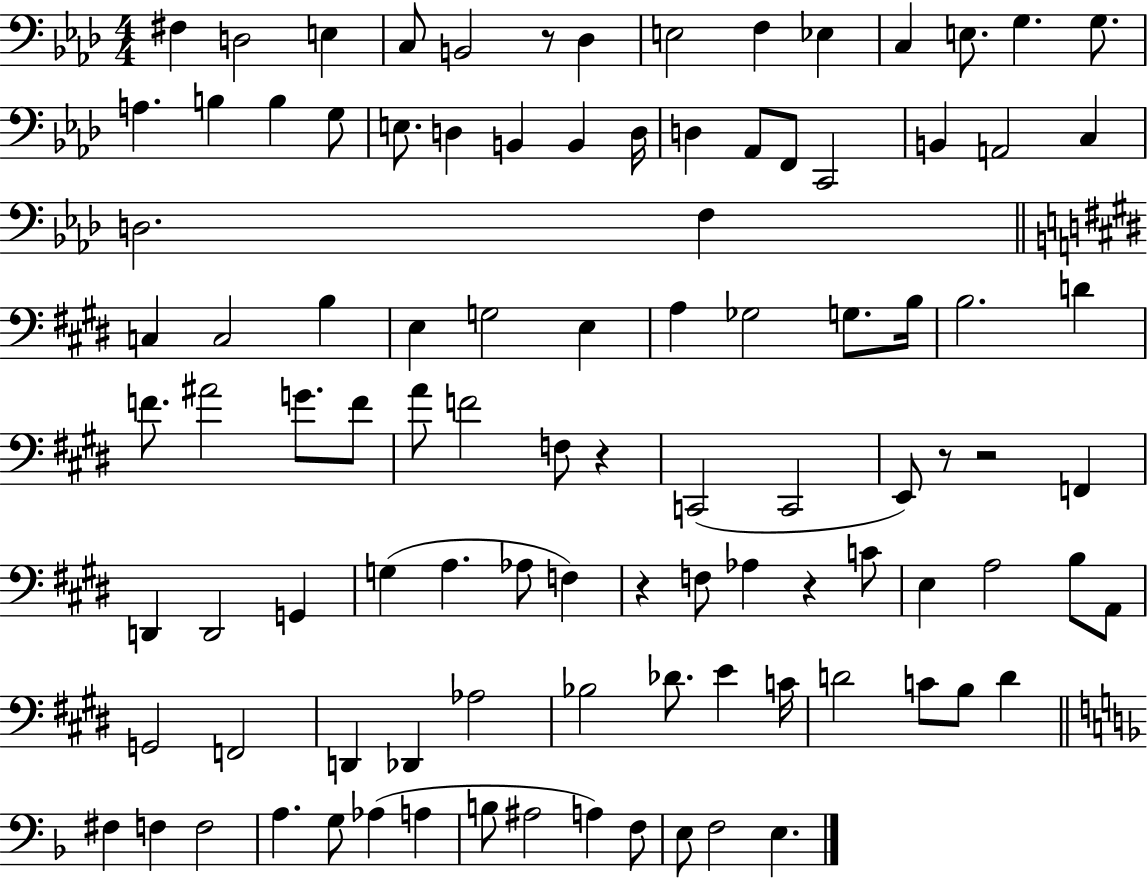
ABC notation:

X:1
T:
M:4/4
L:1/8
K:Ab clef=bass
^F,2 =D,4 =E,2 | C, =B,,4 z D,2 | =E,4 F,2 _E,2 | C,2 =E,3/2 G,3 G,3/2 |
=A,3 =B,2 =B,2 G, | =E,3/2 =D,2 =B,,2 =B,,2 =D,/2 | =D,2 A,, F,, C,,4 | =B,,2 =A,,4 C,2 |
=D,6 F,2 ||
K:E clef=bass
=C,2 =C,4 B,2 | E,2 =G,4 E,2 | A,2 _G,4 =G,3/2 B,/2 | B,6 =D2 |
=F3/2 ^A4 =G3/2 =F | A =F4 =F, z2 | (=C,,4 =C,,4 | E,,) z z4 =F,,2 |
=D,,2 =D,,4 =G,,2 | (=G,2 A,3 _A, =F,2) | z2 =F, _A,2 z2 =C | E,2 A,4 B, A,, |
=G,,4 =F,,4 | =D,,2 _D,,2 _A,4 | _B,4 _D3/2 E2 =C/2 | =D4 =C B, =D2 ||
K:F clef=bass
^F,2 =F,2 =F,4 | A,3 G, (_A,2 =A,2 | =B, ^A,4 =A,2) F, | E, F,4 E,3 |]